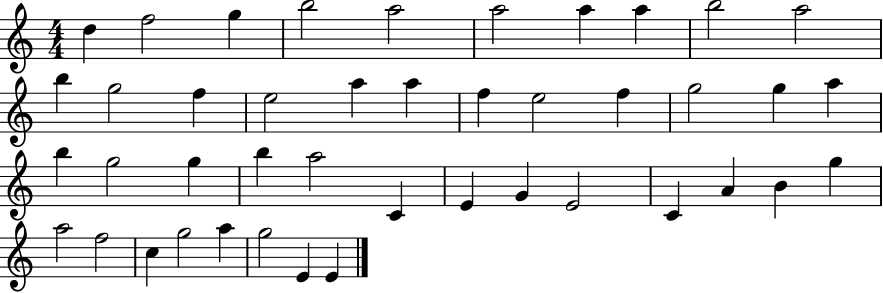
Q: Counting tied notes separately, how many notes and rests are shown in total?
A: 43